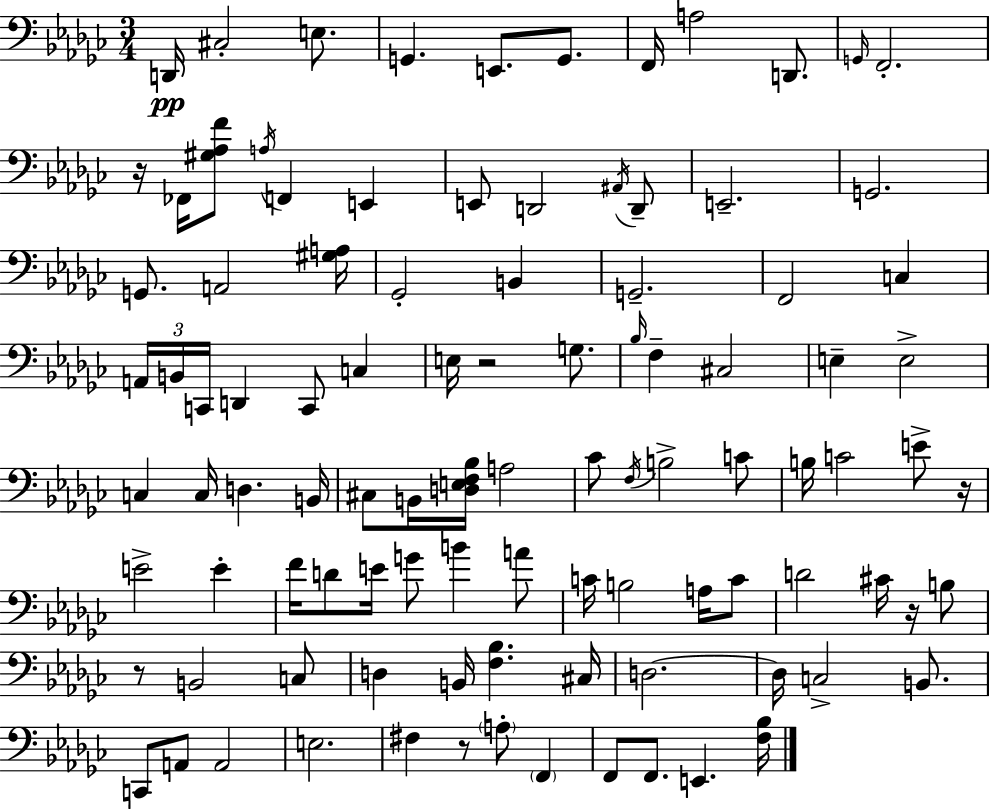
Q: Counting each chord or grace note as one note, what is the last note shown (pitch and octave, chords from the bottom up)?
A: [F3,Bb3]